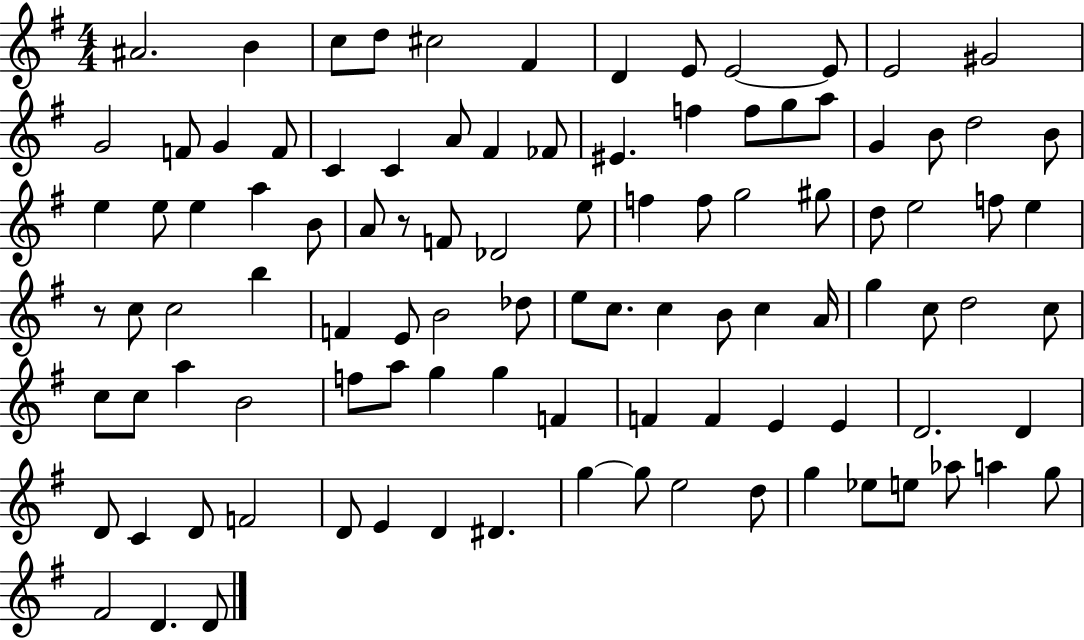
A#4/h. B4/q C5/e D5/e C#5/h F#4/q D4/q E4/e E4/h E4/e E4/h G#4/h G4/h F4/e G4/q F4/e C4/q C4/q A4/e F#4/q Fb4/e E#4/q. F5/q F5/e G5/e A5/e G4/q B4/e D5/h B4/e E5/q E5/e E5/q A5/q B4/e A4/e R/e F4/e Db4/h E5/e F5/q F5/e G5/h G#5/e D5/e E5/h F5/e E5/q R/e C5/e C5/h B5/q F4/q E4/e B4/h Db5/e E5/e C5/e. C5/q B4/e C5/q A4/s G5/q C5/e D5/h C5/e C5/e C5/e A5/q B4/h F5/e A5/e G5/q G5/q F4/q F4/q F4/q E4/q E4/q D4/h. D4/q D4/e C4/q D4/e F4/h D4/e E4/q D4/q D#4/q. G5/q G5/e E5/h D5/e G5/q Eb5/e E5/e Ab5/e A5/q G5/e F#4/h D4/q. D4/e